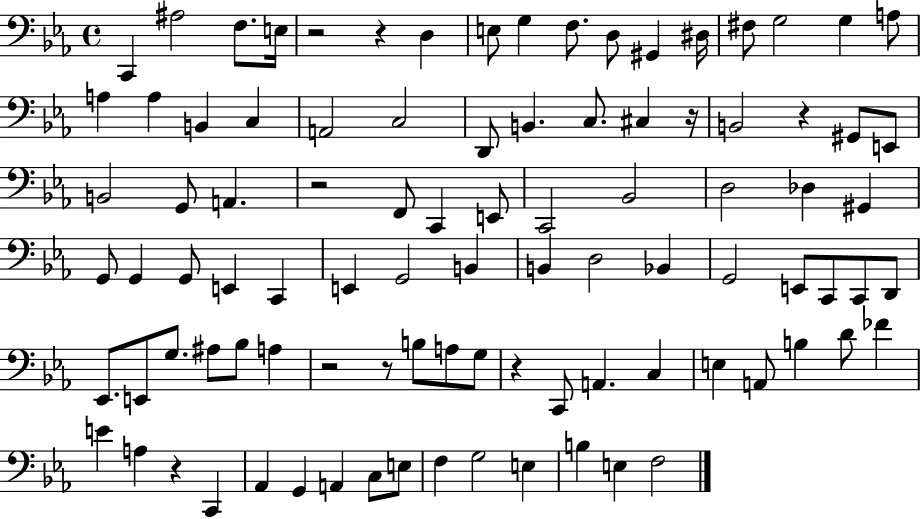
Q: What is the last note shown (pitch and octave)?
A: F3